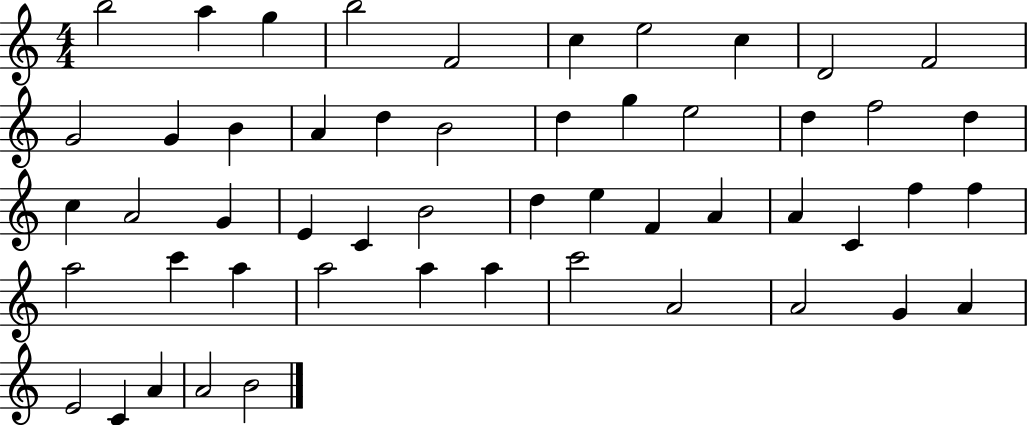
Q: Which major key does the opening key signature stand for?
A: C major